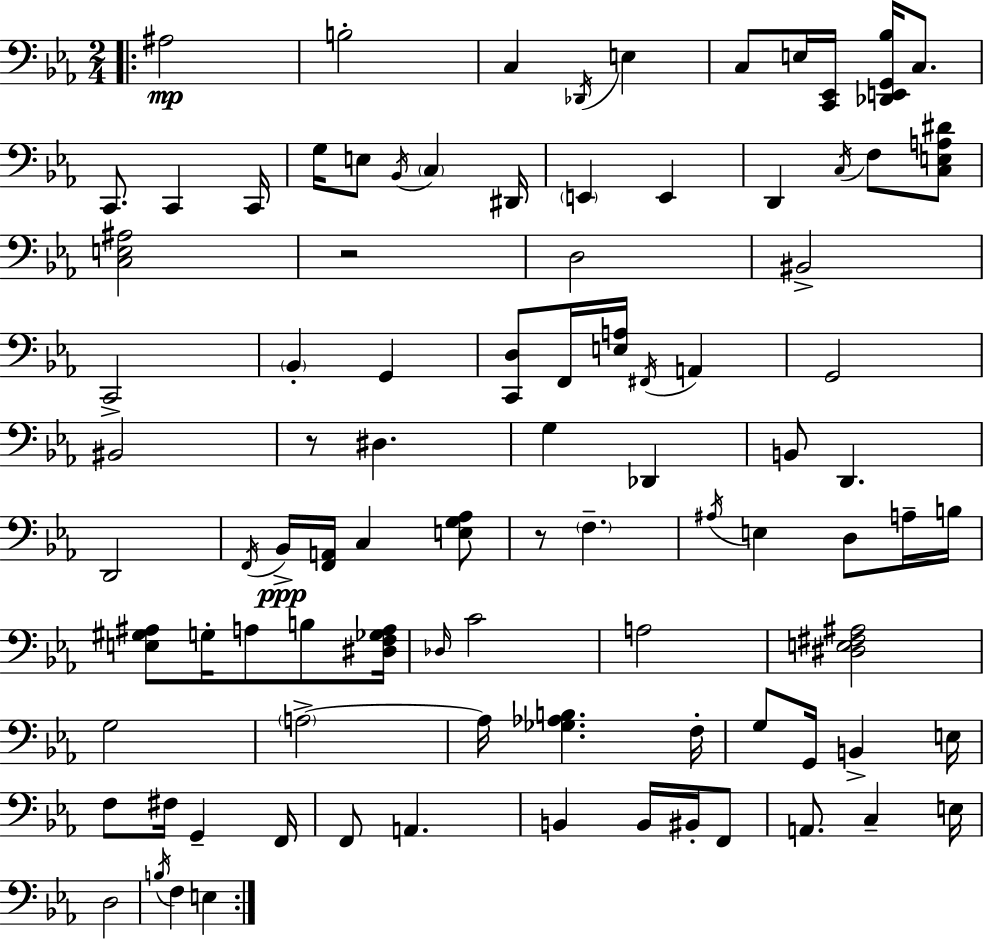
X:1
T:
M:2/4
L:1/8
K:Eb clef=bass
|: !mp!^A,4 | .=B,4 | C,2 {/_D,,/2} =E,2 | C, =E,/2 [C,,_E,,]/2 [_D,,=E,,G,,B,]/2 C,3/2 |
C,,3/2 C,,2 C,,/2 | G,/2 =E, {/B,,/2} C,2 ^D,,/2 | =E,,2 =E,,2 | D,,2 {/C,/2} F, [C,=E,=A,^D] |
[C,=E,^A,]4 | z4 | D,4 | !accent!^B,,4 |
!accent!C,,4 | .B,,2 G,,2 | [C,,D,] F,,/2 [=E,=A,]/2 {/^F,,/2} =A,,2 | G,,4 |
^B,,4 | z ^D,3 | G,2 _D,,2 | =B,, D,,3 |
D,,4 | {/F,,/2} !ppp!!accent!B,,/2 [F,,=A,,]/2 C,2 [=E,G,_A,] | z !tenuto!F,3 | {/^A,/2} =E,2 D, !tenuto!=A,/2 =B,/2 |
[=E,^G,^A,] .=G,/2 =A, =B, [^D,F,_G,=A,]/2 | {_D,/2} C4 | =A,4 | [^D,=E,^F,^A,]4 |
G,4 | !accent!=A,4- | =A,/2 [_G,_A,=B,]3 .F,/2 | G, G,,/2 !accent!=B,,2 =E,/2 |
F, ^F,/2 !tenuto!G,,2 =F,,/2 | F,, =A,,3 | =B,,2 =B,,/2 .^B,,/2 F,, | =A,,3/2 !tenuto!C,2 =E,/2 |
D,4 | {/=B,/2} F,2 =E,2 :|